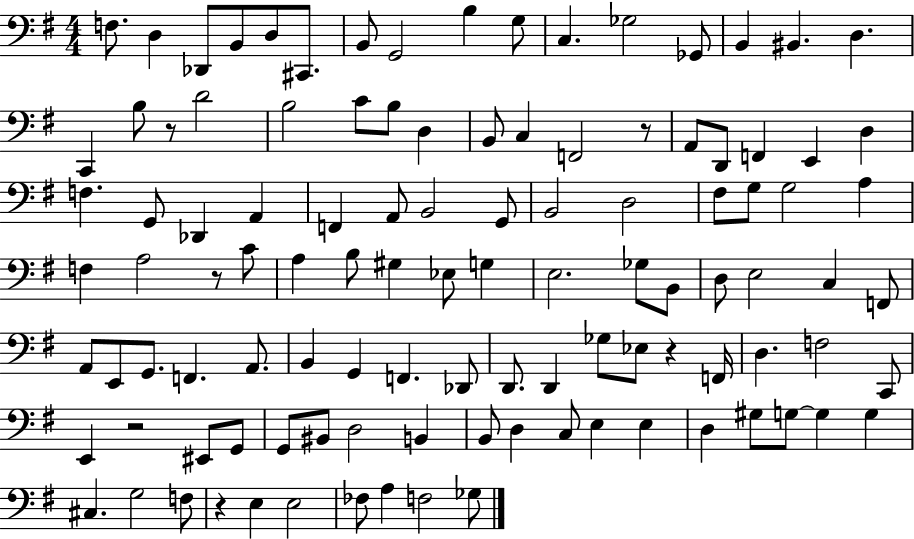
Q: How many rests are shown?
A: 6